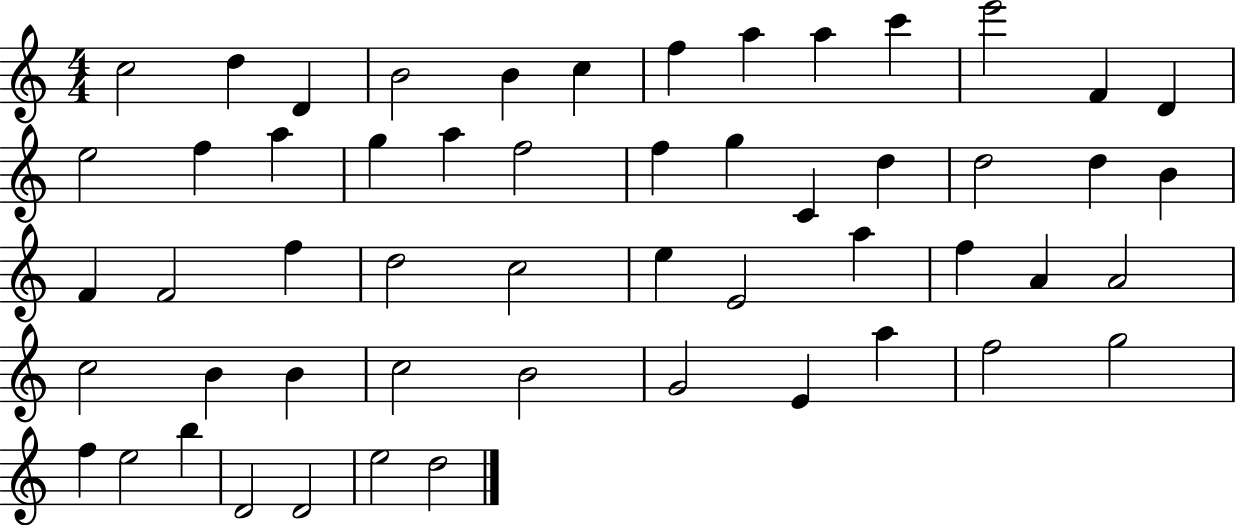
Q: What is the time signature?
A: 4/4